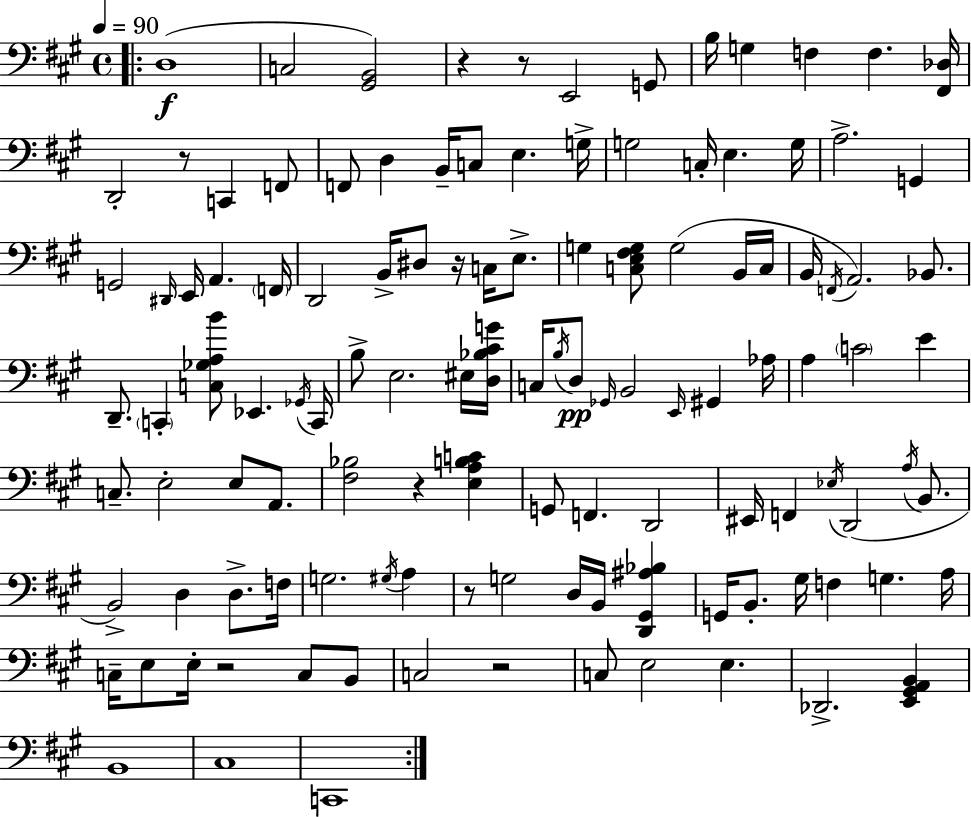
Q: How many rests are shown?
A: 8